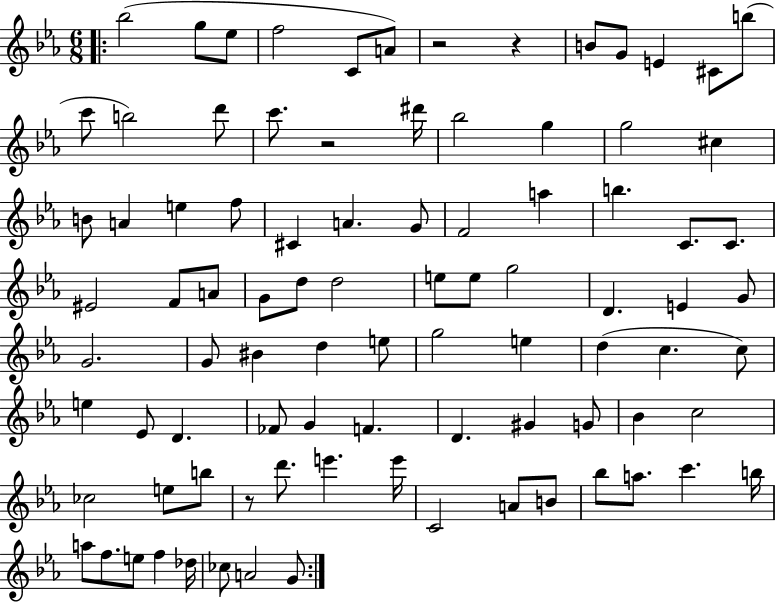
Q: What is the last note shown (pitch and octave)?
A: G4